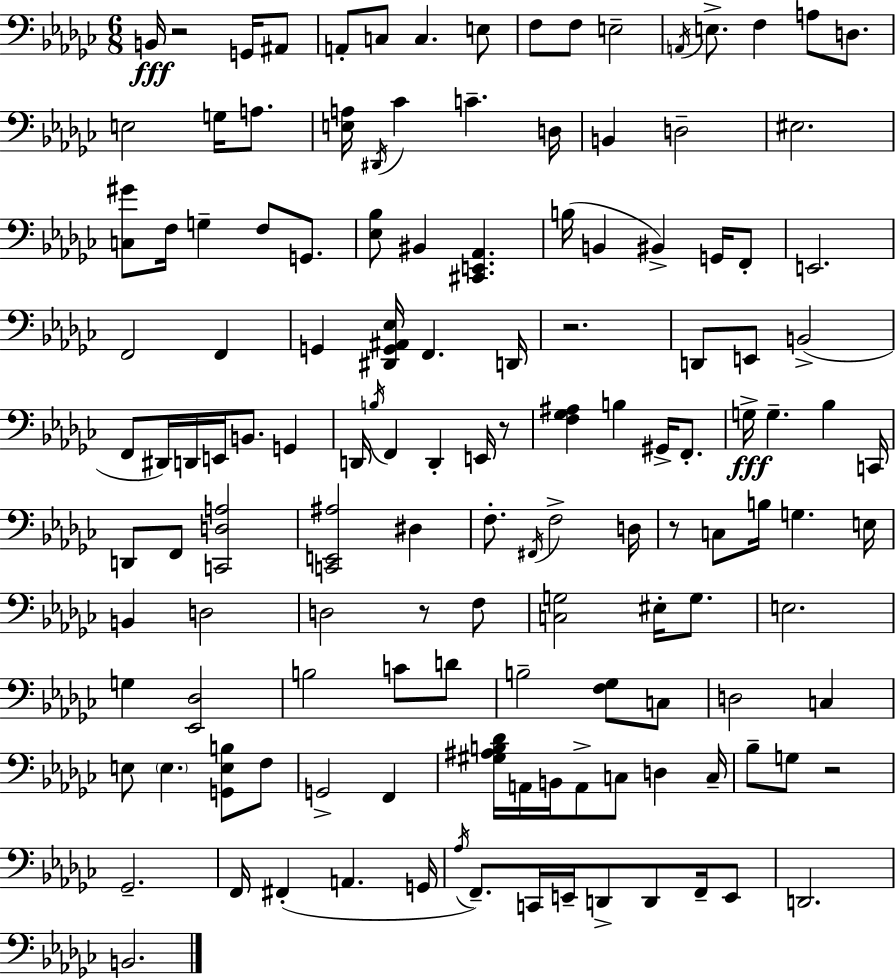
B2/s R/h G2/s A#2/e A2/e C3/e C3/q. E3/e F3/e F3/e E3/h {A2/s} E3/e. F3/q A3/e D3/e. E3/h G3/s A3/e. [E3,A3]/s {D#2/s} Cb4/q C4/q. D3/s B2/q D3/h E#3/h. [C3,G#4]/e F3/s G3/q F3/e G2/e. [Eb3,Bb3]/e B#2/q [C#2,E2,Ab2]/q. B3/s B2/q B#2/q G2/s F2/e E2/h. F2/h F2/q G2/q [D#2,G2,A#2,Eb3]/s F2/q. D2/s R/h. D2/e E2/e B2/h F2/e D#2/s D2/s E2/s B2/e. G2/q D2/s {B3/s} F2/q D2/q E2/s R/e [F3,Gb3,A#3]/q B3/q G#2/s F2/e. G3/s G3/q. Bb3/q C2/s D2/e F2/e [C2,D3,A3]/h [C2,E2,A#3]/h D#3/q F3/e. {F#2/s} F3/h D3/s R/e C3/e B3/s G3/q. E3/s B2/q D3/h D3/h R/e F3/e [C3,G3]/h E#3/s G3/e. E3/h. G3/q [Eb2,Db3]/h B3/h C4/e D4/e B3/h [F3,Gb3]/e C3/e D3/h C3/q E3/e E3/q. [G2,E3,B3]/e F3/e G2/h F2/q [G#3,A#3,B3,Db4]/s A2/s B2/s A2/e C3/e D3/q C3/s Bb3/e G3/e R/h Gb2/h. F2/s F#2/q A2/q. G2/s {Ab3/s} F2/e. C2/s E2/s D2/e D2/e F2/s E2/e D2/h. B2/h.